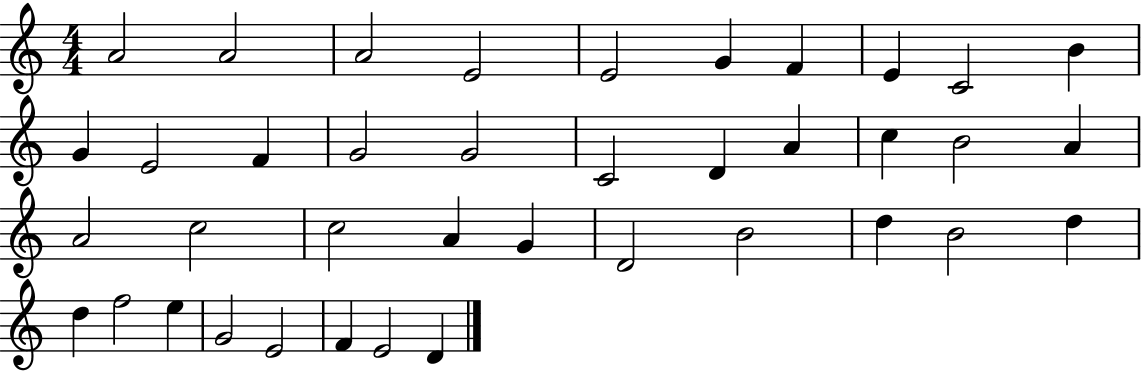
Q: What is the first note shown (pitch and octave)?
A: A4